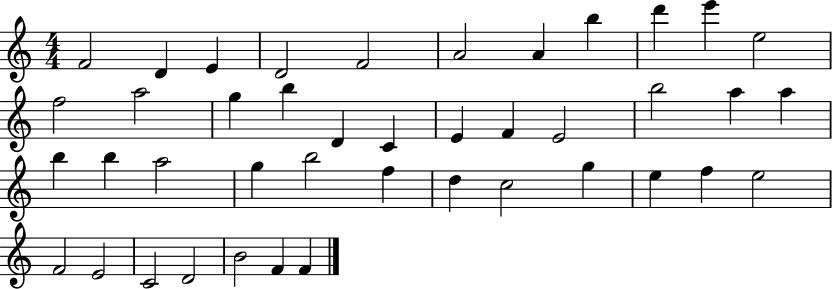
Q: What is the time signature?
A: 4/4